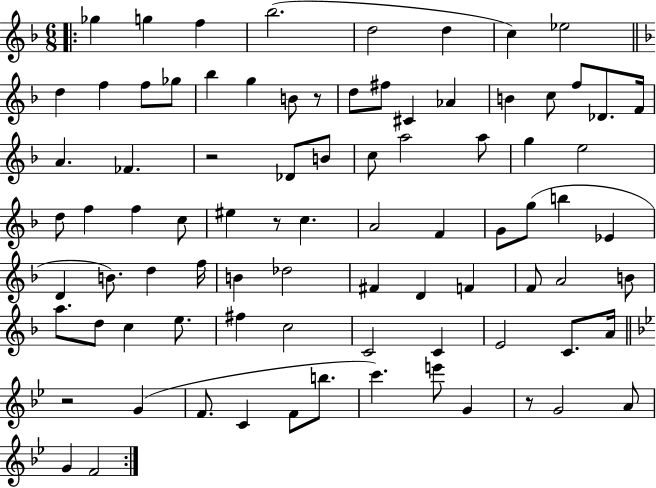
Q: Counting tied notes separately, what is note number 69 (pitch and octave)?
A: G4